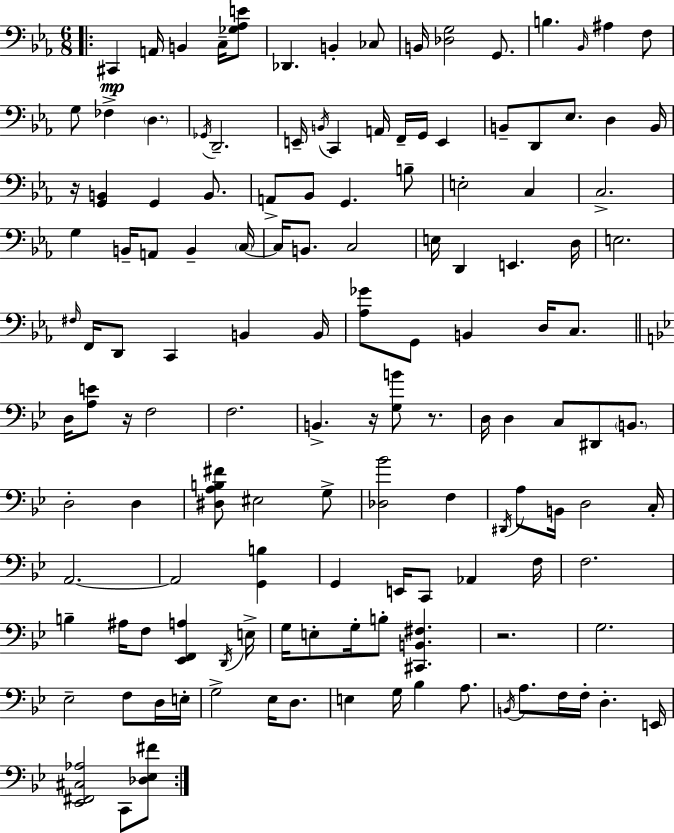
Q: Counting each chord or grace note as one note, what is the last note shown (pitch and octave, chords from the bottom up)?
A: [Db3,Eb3,F#4]